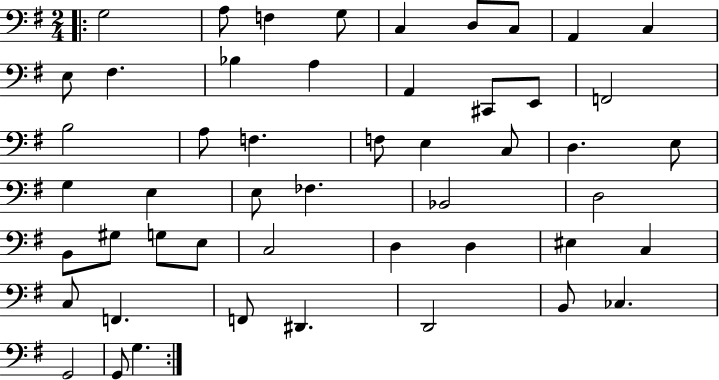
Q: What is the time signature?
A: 2/4